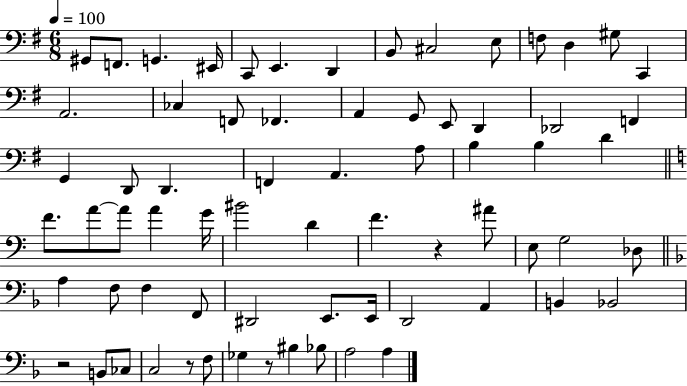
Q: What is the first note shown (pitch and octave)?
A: G#2